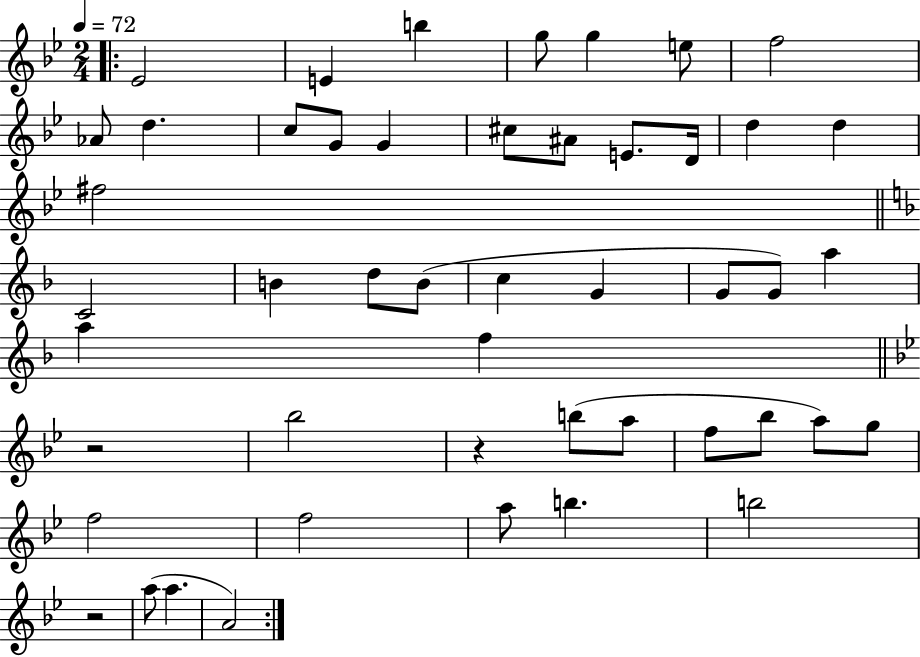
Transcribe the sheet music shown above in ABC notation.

X:1
T:
M:2/4
L:1/8
Q:1/4=72
K:Bb
|: E4 | =E2 =b2 | g g2 =e | f4 |
_A d3 | c G G2 | ^c ^A =E3/2 D/2 | d2 d2 |
^f4 ||
K:F
C4 | =B2 d (=B | c2 G2 | G G) a2 |
a2 f2 ||
K:Gm
z4 | b4 | z2 (=b a | f b a) g |
f4 | f4 | a =b3 | =b4 |
z4 | (a a3 | A4) :|